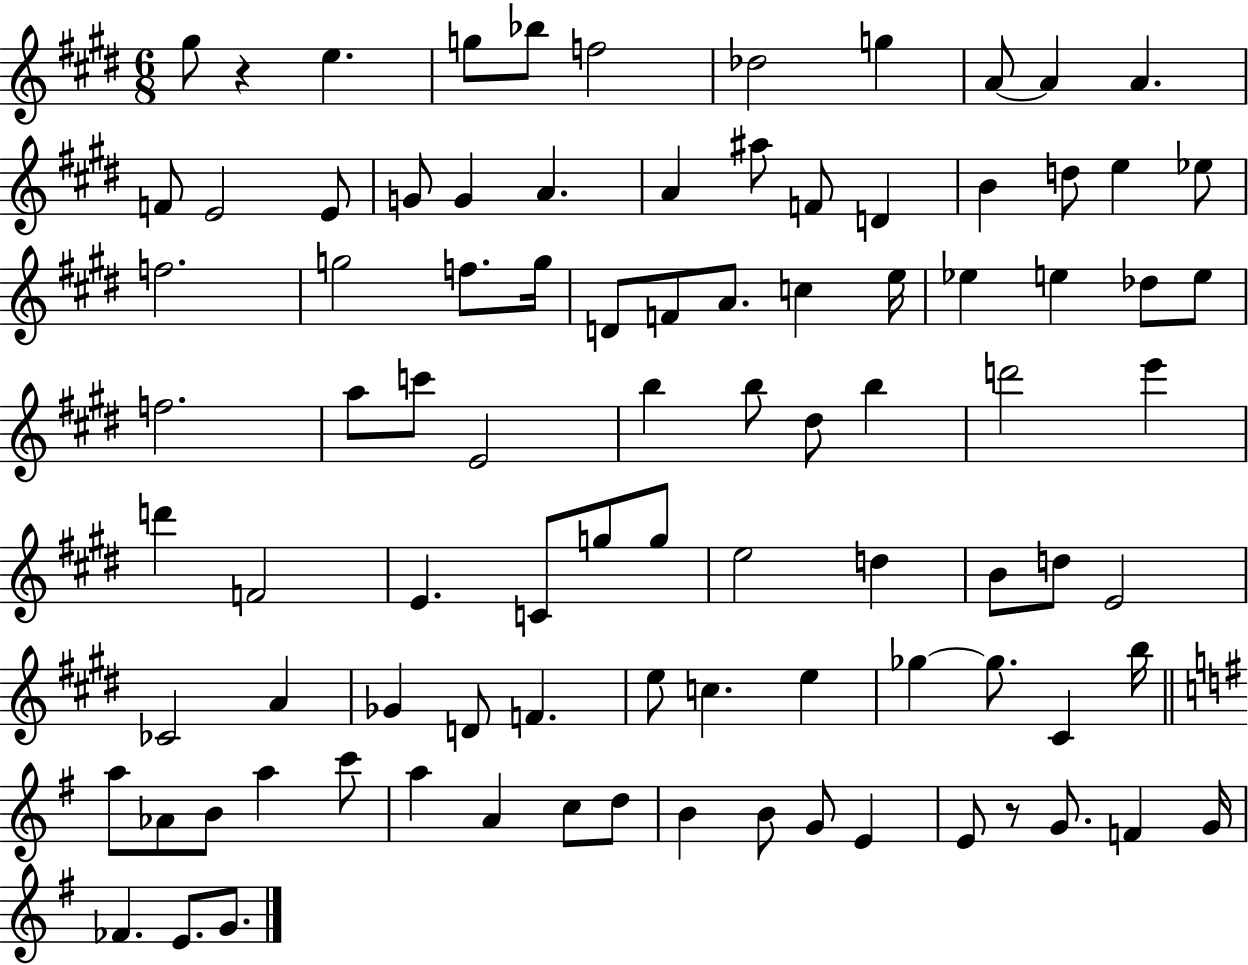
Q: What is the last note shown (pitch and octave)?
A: G4